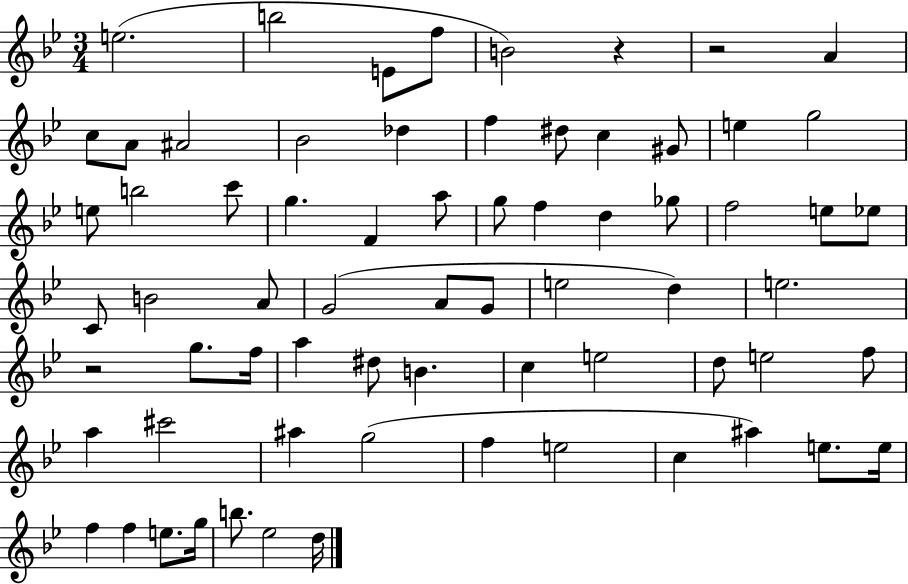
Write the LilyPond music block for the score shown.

{
  \clef treble
  \numericTimeSignature
  \time 3/4
  \key bes \major
  e''2.( | b''2 e'8 f''8 | b'2) r4 | r2 a'4 | \break c''8 a'8 ais'2 | bes'2 des''4 | f''4 dis''8 c''4 gis'8 | e''4 g''2 | \break e''8 b''2 c'''8 | g''4. f'4 a''8 | g''8 f''4 d''4 ges''8 | f''2 e''8 ees''8 | \break c'8 b'2 a'8 | g'2( a'8 g'8 | e''2 d''4) | e''2. | \break r2 g''8. f''16 | a''4 dis''8 b'4. | c''4 e''2 | d''8 e''2 f''8 | \break a''4 cis'''2 | ais''4 g''2( | f''4 e''2 | c''4 ais''4) e''8. e''16 | \break f''4 f''4 e''8. g''16 | b''8. ees''2 d''16 | \bar "|."
}